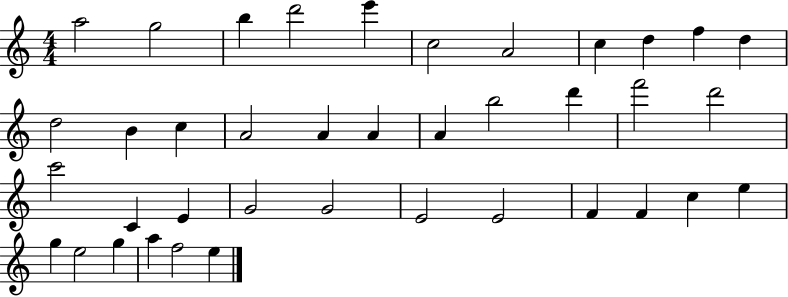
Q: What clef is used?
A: treble